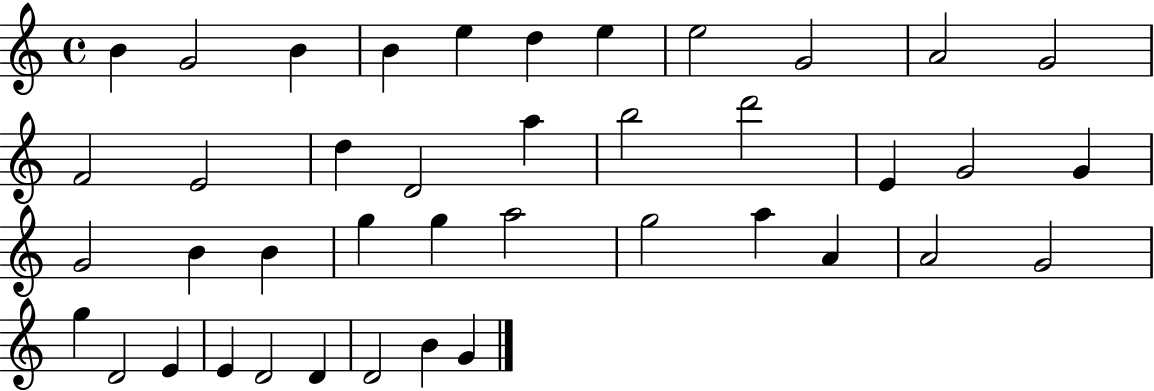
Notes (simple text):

B4/q G4/h B4/q B4/q E5/q D5/q E5/q E5/h G4/h A4/h G4/h F4/h E4/h D5/q D4/h A5/q B5/h D6/h E4/q G4/h G4/q G4/h B4/q B4/q G5/q G5/q A5/h G5/h A5/q A4/q A4/h G4/h G5/q D4/h E4/q E4/q D4/h D4/q D4/h B4/q G4/q